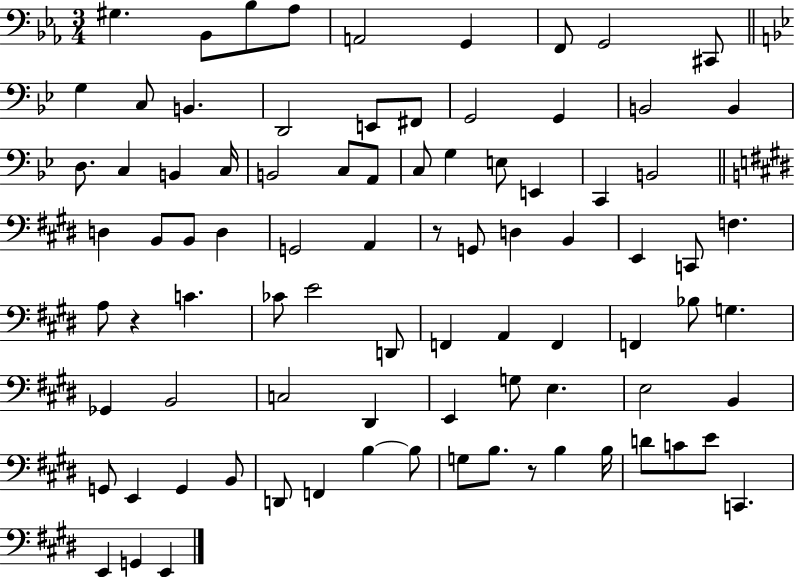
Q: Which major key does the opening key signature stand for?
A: Eb major